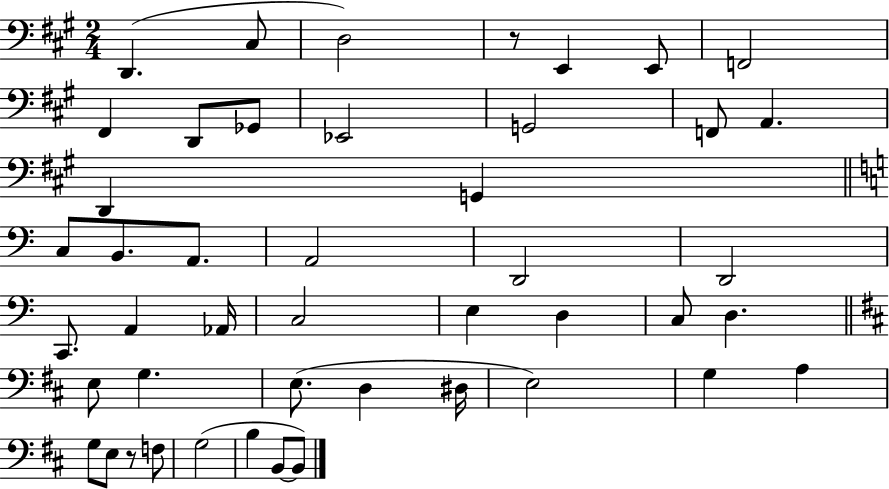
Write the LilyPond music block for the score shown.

{
  \clef bass
  \numericTimeSignature
  \time 2/4
  \key a \major
  d,4.( cis8 | d2) | r8 e,4 e,8 | f,2 | \break fis,4 d,8 ges,8 | ees,2 | g,2 | f,8 a,4. | \break d,4 g,4 | \bar "||" \break \key c \major c8 b,8. a,8. | a,2 | d,2 | d,2 | \break c,8. a,4 aes,16 | c2 | e4 d4 | c8 d4. | \break \bar "||" \break \key d \major e8 g4. | e8.( d4 dis16 | e2) | g4 a4 | \break g8 e8 r8 f8 | g2( | b4 b,8~ b,8) | \bar "|."
}